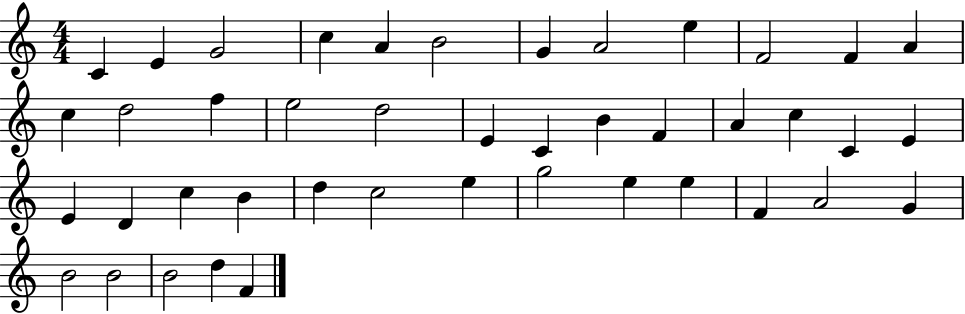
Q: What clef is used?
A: treble